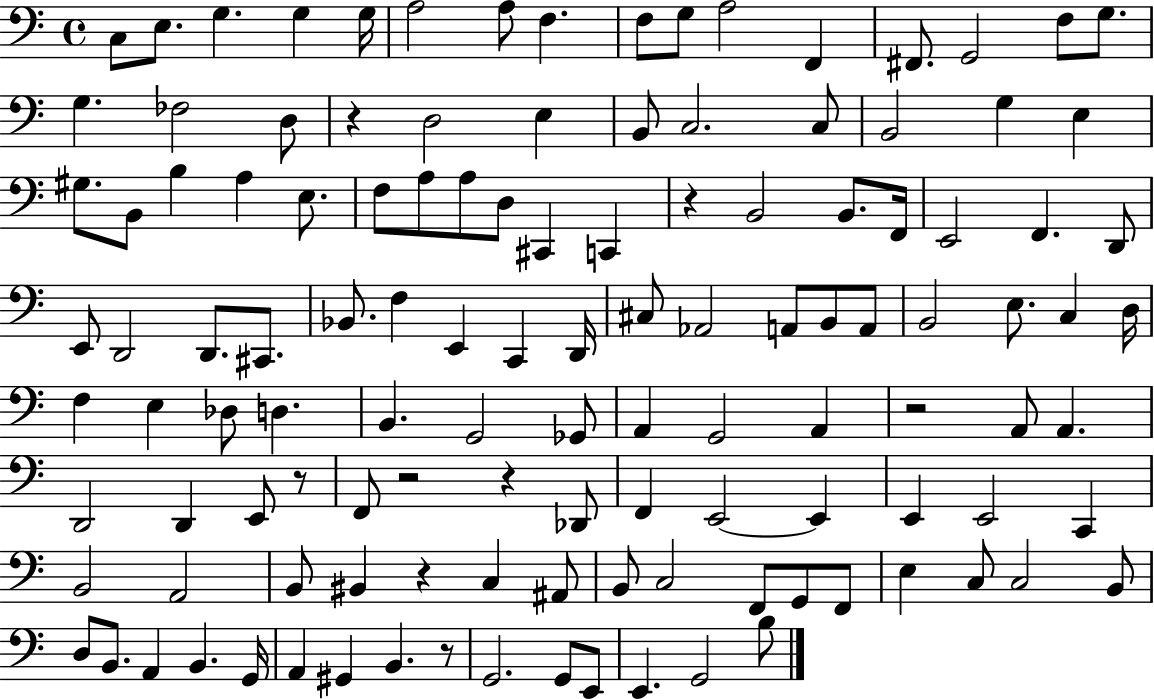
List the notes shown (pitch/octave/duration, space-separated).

C3/e E3/e. G3/q. G3/q G3/s A3/h A3/e F3/q. F3/e G3/e A3/h F2/q F#2/e. G2/h F3/e G3/e. G3/q. Fb3/h D3/e R/q D3/h E3/q B2/e C3/h. C3/e B2/h G3/q E3/q G#3/e. B2/e B3/q A3/q E3/e. F3/e A3/e A3/e D3/e C#2/q C2/q R/q B2/h B2/e. F2/s E2/h F2/q. D2/e E2/e D2/h D2/e. C#2/e. Bb2/e. F3/q E2/q C2/q D2/s C#3/e Ab2/h A2/e B2/e A2/e B2/h E3/e. C3/q D3/s F3/q E3/q Db3/e D3/q. B2/q. G2/h Gb2/e A2/q G2/h A2/q R/h A2/e A2/q. D2/h D2/q E2/e R/e F2/e R/h R/q Db2/e F2/q E2/h E2/q E2/q E2/h C2/q B2/h A2/h B2/e B#2/q R/q C3/q A#2/e B2/e C3/h F2/e G2/e F2/e E3/q C3/e C3/h B2/e D3/e B2/e. A2/q B2/q. G2/s A2/q G#2/q B2/q. R/e G2/h. G2/e E2/e E2/q. G2/h B3/e